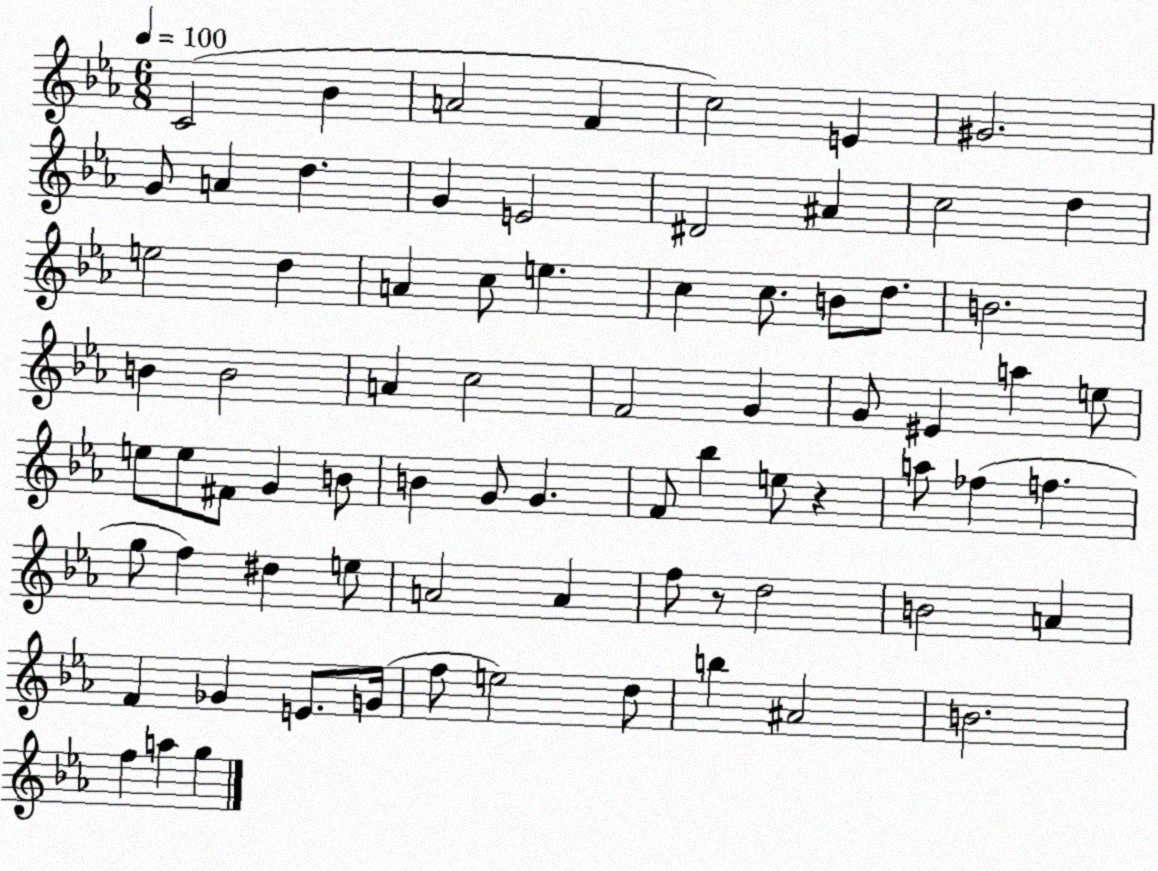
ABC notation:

X:1
T:
M:6/8
L:1/8
Q:1/4=100
K:Eb
(C4 B2 | =A4 F2 | c4) =E2 | ^G6 |
G =A2 d3 | G2 =E4 | ^D4 ^A2 | c4 d2 |
=e4 d2 | =A2 c =e3 | c2 c3/2 =B d3/2 | =B6 |
=B2 =B4 | =A2 c4 | F4 G2 | G ^E2 =a2 =e |
=e =e ^F G2 =B | =B2 G G3 | F b2 =e z2 | =a (_f2 =f3 |
g f2) ^d2 =e | =A4 =A2 | f z d4 | =B4 =A2 |
F2 _G2 =E3/2 (=G/2 | f =e4) d | =b2 ^A4 | =B6 |
f2 =a2 g2 |]